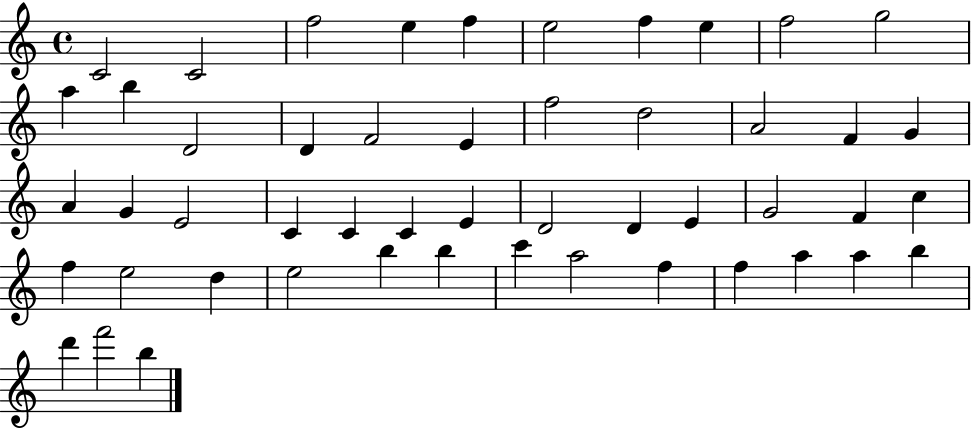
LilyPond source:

{
  \clef treble
  \time 4/4
  \defaultTimeSignature
  \key c \major
  c'2 c'2 | f''2 e''4 f''4 | e''2 f''4 e''4 | f''2 g''2 | \break a''4 b''4 d'2 | d'4 f'2 e'4 | f''2 d''2 | a'2 f'4 g'4 | \break a'4 g'4 e'2 | c'4 c'4 c'4 e'4 | d'2 d'4 e'4 | g'2 f'4 c''4 | \break f''4 e''2 d''4 | e''2 b''4 b''4 | c'''4 a''2 f''4 | f''4 a''4 a''4 b''4 | \break d'''4 f'''2 b''4 | \bar "|."
}